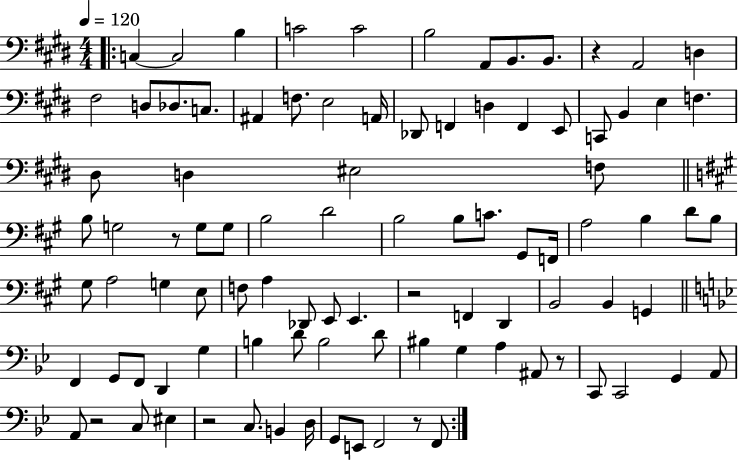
X:1
T:
M:4/4
L:1/8
Q:1/4=120
K:E clef=bass
|: =C,2- =C,4 B,2 | =C4 =C4 | B,4 A,, B,,3/2 B,,3/2 | z2 A,,4 =D,2 |
F,4 =D, _D,3/2 =C,3/2 | ^A,,2 =F,3/2 E,4 =A,,/2 | _D,, =F,,2 =D,2 =F,,2 E,, | =C,, B,,2 E,2 =F,3 |
D, =D,2 ^E,4 =F, ||
K:A clef=bass
B, =G,4 z =G, =G, | B,4 D4 | B,4 B, =C3/2 G,, =F,,/2 | A,4 B,2 D B, |
G, A,4 =G,2 E, | =F, A,2 _D,, E,, E,,3 | z4 =F,,2 D,,2 | B,,4 B,,2 =G,,2 ||
K:Bb clef=bass
F,,2 G,, F,, D,,2 G,2 | =B,2 D =B,4 D | ^B,2 G,2 A,2 ^A,, z | C,, C,,4 G,,2 A,, |
A,, z4 C, ^E,2 | z4 C,3/2 =B,,2 D,/2 | G,, =E,, F,,4 z F,, :|